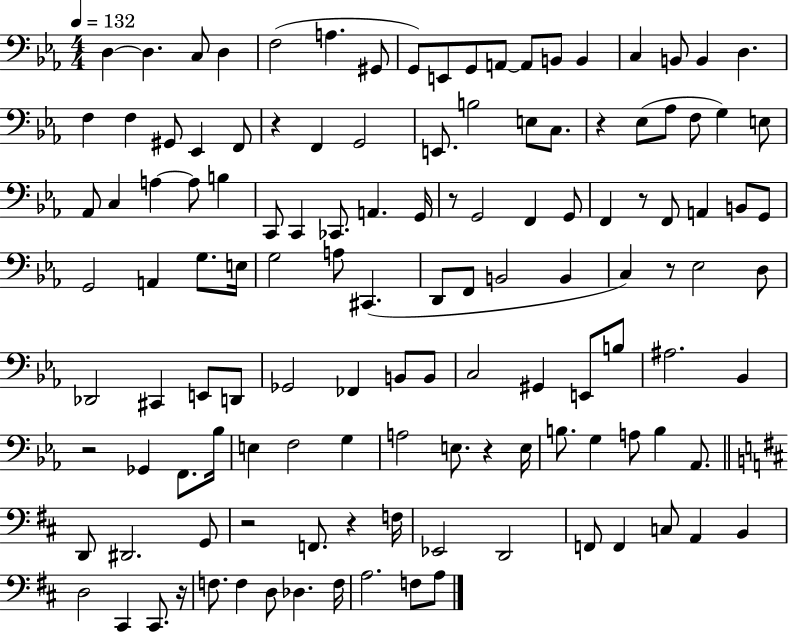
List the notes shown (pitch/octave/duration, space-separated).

D3/q D3/q. C3/e D3/q F3/h A3/q. G#2/e G2/e E2/e G2/e A2/e A2/e B2/e B2/q C3/q B2/e B2/q D3/q. F3/q F3/q G#2/e Eb2/q F2/e R/q F2/q G2/h E2/e. B3/h E3/e C3/e. R/q Eb3/e Ab3/e F3/e G3/q E3/e Ab2/e C3/q A3/q A3/e B3/q C2/e C2/q Cb2/e. A2/q. G2/s R/e G2/h F2/q G2/e F2/q R/e F2/e A2/q B2/e G2/e G2/h A2/q G3/e. E3/s G3/h A3/e C#2/q. D2/e F2/e B2/h B2/q C3/q R/e Eb3/h D3/e Db2/h C#2/q E2/e D2/e Gb2/h Fb2/q B2/e B2/e C3/h G#2/q E2/e B3/e A#3/h. Bb2/q R/h Gb2/q F2/e. Bb3/s E3/q F3/h G3/q A3/h E3/e. R/q E3/s B3/e. G3/q A3/e B3/q Ab2/e. D2/e D#2/h. G2/e R/h F2/e. R/q F3/s Eb2/h D2/h F2/e F2/q C3/e A2/q B2/q D3/h C#2/q C#2/e. R/s F3/e. F3/q D3/e Db3/q. F3/s A3/h. F3/e A3/e